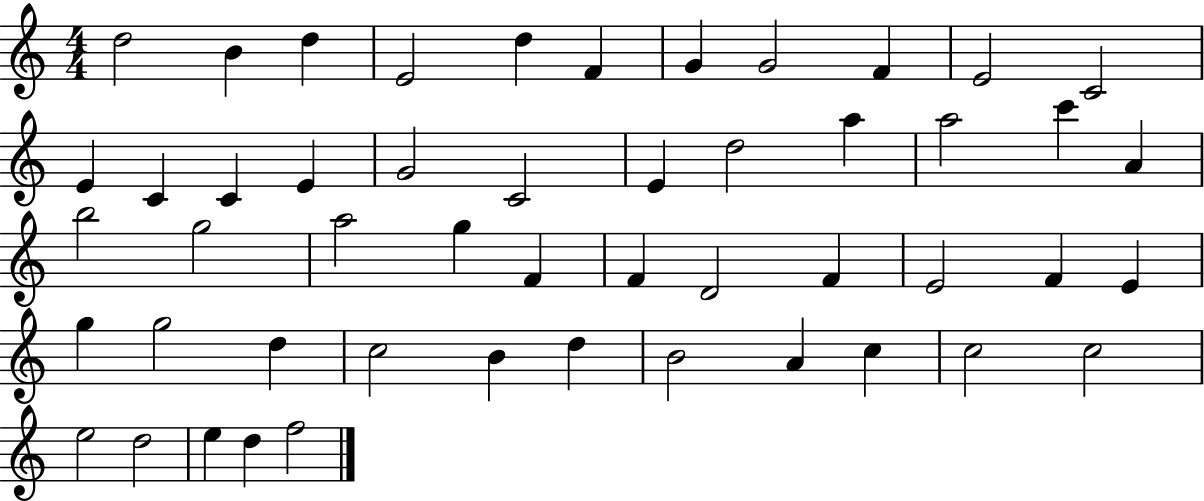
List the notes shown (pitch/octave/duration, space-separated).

D5/h B4/q D5/q E4/h D5/q F4/q G4/q G4/h F4/q E4/h C4/h E4/q C4/q C4/q E4/q G4/h C4/h E4/q D5/h A5/q A5/h C6/q A4/q B5/h G5/h A5/h G5/q F4/q F4/q D4/h F4/q E4/h F4/q E4/q G5/q G5/h D5/q C5/h B4/q D5/q B4/h A4/q C5/q C5/h C5/h E5/h D5/h E5/q D5/q F5/h